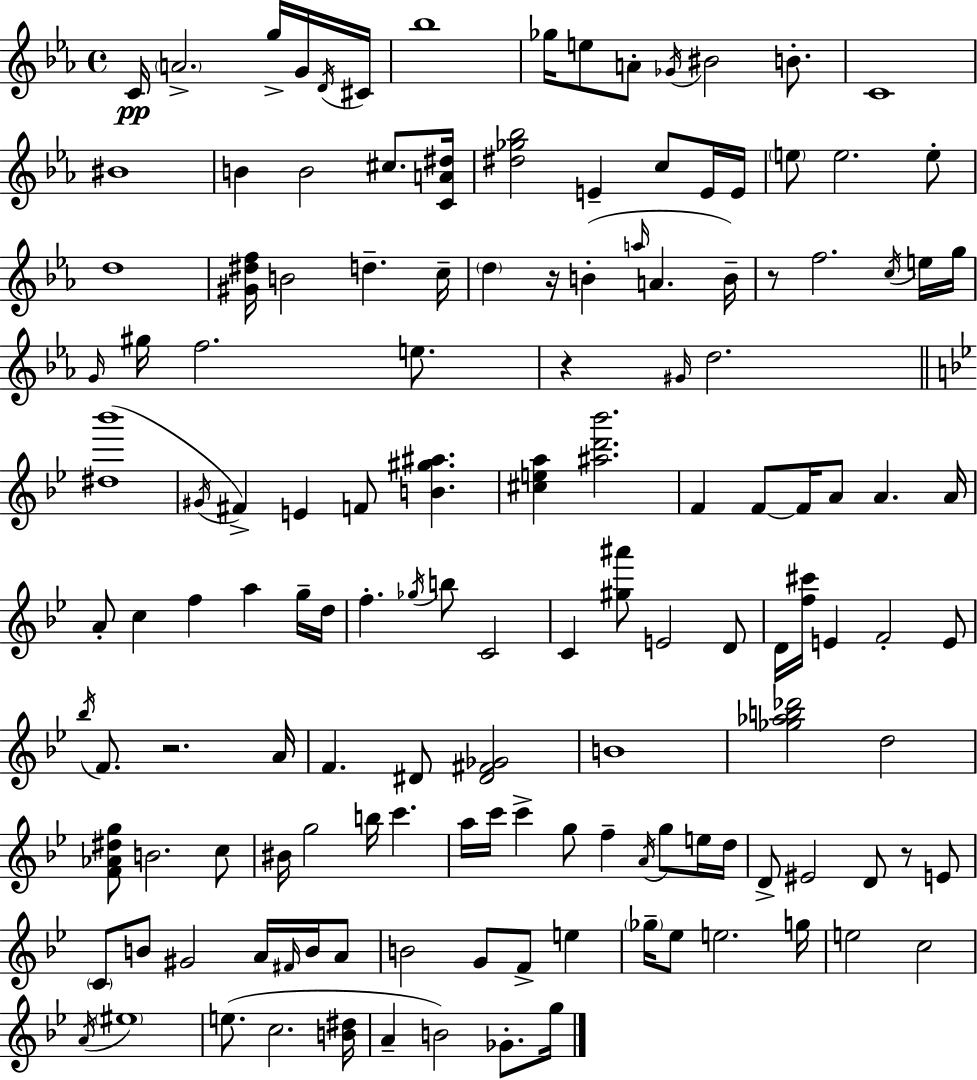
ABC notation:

X:1
T:
M:C
L:1/8
K:Cm
!pp!C/2 !accent!=A6 !accent!g/2 G/2 {/D/2} ^C/2 | b8 | _g/2 =e .=A {/_G/2} ^B4 .=B3/2 | C8 |
^B8 | =B2 =B4 ^c3/2 [=C=A^d]/2 | [^d_gb]4 !tenuto!=E2 c =E/2 =E/2 | =e =e6 .=e |
d8 | [^G^df]/2 =B4 !tenuto!=d3 !tenuto!c/2 | d2 z/2 (.=B2 {=a/2} =A3 !tenuto!=B/2) | z f6 {/c/2} =e/2 g/2 |
{G/2} ^g/2 f6 =e3/2 | z2 {^G/2} d6 ||
K:Gm
([^db']8 | {/^G/2} !accent!^F2) =E2 =F [=B^g^a]3 | [^c=ea]2 [^ad'b']6 | F2 F- F/2 A A3 A/2 |
.A c2 f2 a2 !tenuto!g/2 d/2 | .f3 {/_g/2} =b C4 | C2 [^g^a'] =E4 D | D/2 [f^c']/2 =E2 .F4 =E |
{/b/2} F3/2 z6 A/2 | F3 ^D [^D^F_G]4 | =B8 | [_g_a=b_d']4 =d4 |
[F_A^dg] =B6 c | ^B/2 g4 =b/2 c'3 | a/2 c'/2 !accent!c'2 g !tenuto!f2 {/A/2} g =e/2 d/2 | !accent!D ^E4 D z =E |
C =B ^G4 A/2 {^F/2} =B/2 A | =B4 G !accent!F =e2 | !tenuto!_g/2 e =e6 =g/2 | =e4 c4 |
{/A/2} ^e8 | (=e3/2 c6 [=B^d]/2 | !tenuto!A2 =B4) ._G3/2 =g/2 |]